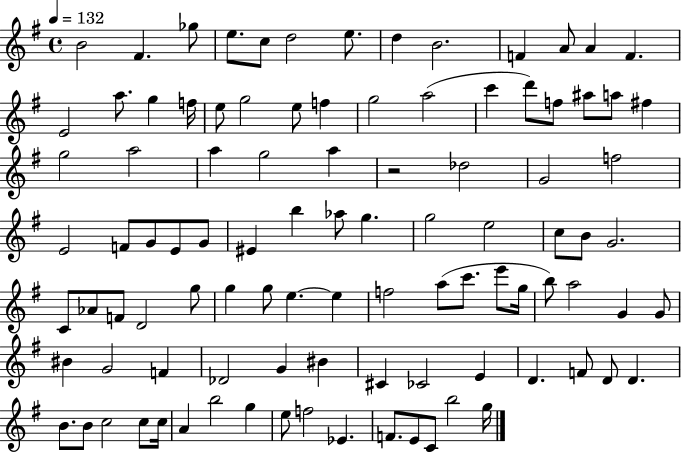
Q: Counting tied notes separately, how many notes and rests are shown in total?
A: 99